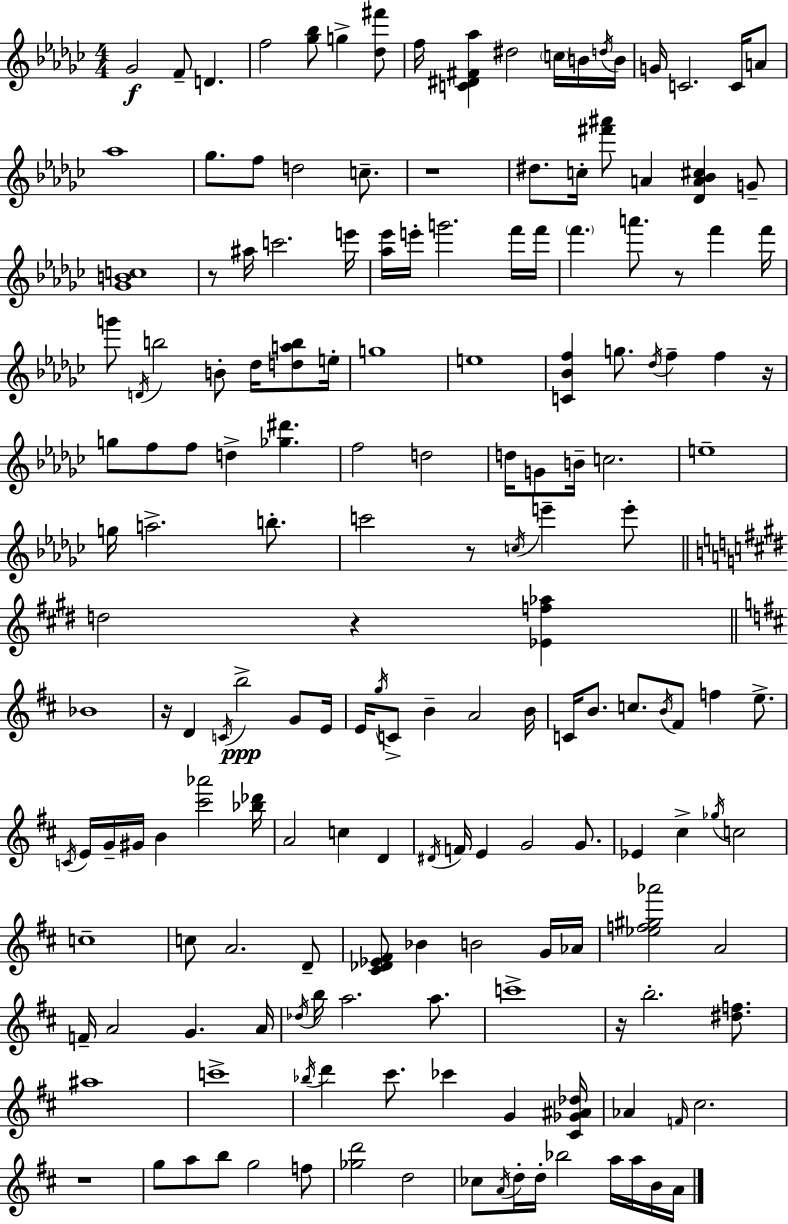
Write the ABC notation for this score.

X:1
T:
M:4/4
L:1/8
K:Ebm
!f!G4 !tenuto!F =D3 | f4 [gb] !accent!=g2 [d^f'] | f/2 [=C^D^Fa]2 ^d4 =c/2 =B/2 {/=d/2} =B/2 | =G/2 =C6 =C/2 =A |
a8 | g3/2 f =d4 !tenuto!=c3/2 | z8 | ^d3/2 .=c/2 [^f'^a'] =A2 [_D=AB^c]2 !tenuto!=G |
[G=B=c]8 | z ^a/2 =c'6 =e'/2 | [ae']/2 .=e'/2 =g'6 f'/2 f'/2 | f'3 =a'3/2 z f'2 f'/2 |
=g' {/=D/2} =b4 .=B _d/2 [=d=a=b] .=e/2 | =g8 | =e8 | [=CBf]2 =g3/2 {/d/2} !tenuto!f2 f2 z/2 |
=g f f !accent!=d2 [_g^d']3 | f4 =d4 | =d/2 =G !tenuto!=B/2 =c6 | !tenuto!=e8 |
=g/2 !accent!=a6 .=b3/2 | =c'4 z {/=c/2} !tenuto!=e'2 .=e' ||
K:E
=d4 z2 [_E=f_a]2 ||
K:Bm
_B8 | z/2 D2 {/=C/2} !ppp!!accent!b4 G E/2 | E/2 {/g/2} !accent!=C !tenuto!B2 A4 B/2 | =C/2 B3/2 =c3/2 {/B/2} F =f2 !accent!e3/2 |
{/=C/2} E/2 !tenuto!G/2 ^G/2 B2 [^c'_a']4 [_b_d']/2 | A4 =c2 D2 | {/^D/2} =F/2 E2 G4 G3/2 | _E2 !accent!c2 {/_g/2} =c4 |
!tenuto!=c8 | =c A6 !tenuto!D | [C_D_EF] _B2 =B4 G/2 _A/2 | [_e=f^g_a']4 =A4 |
!tenuto!=F/2 A4 G3 A/2 | {/_d/2} b/2 a6 a3/2 | !accent!=c'8 | z/2 .b6 [^d=f]3/2 |
^a8 | !accent!=c'8 | {/_b/2} d'2 c'3/2 _c'2 G2 [^C_G^A_d]/2 | _A2 {=F/2} c6 |
z8 | g a b g4 =f | [_gd']4 d4 | _c {/A/2} .d/2 .d/2 _b4 a/2 a/2 =B/2 A/2 |]